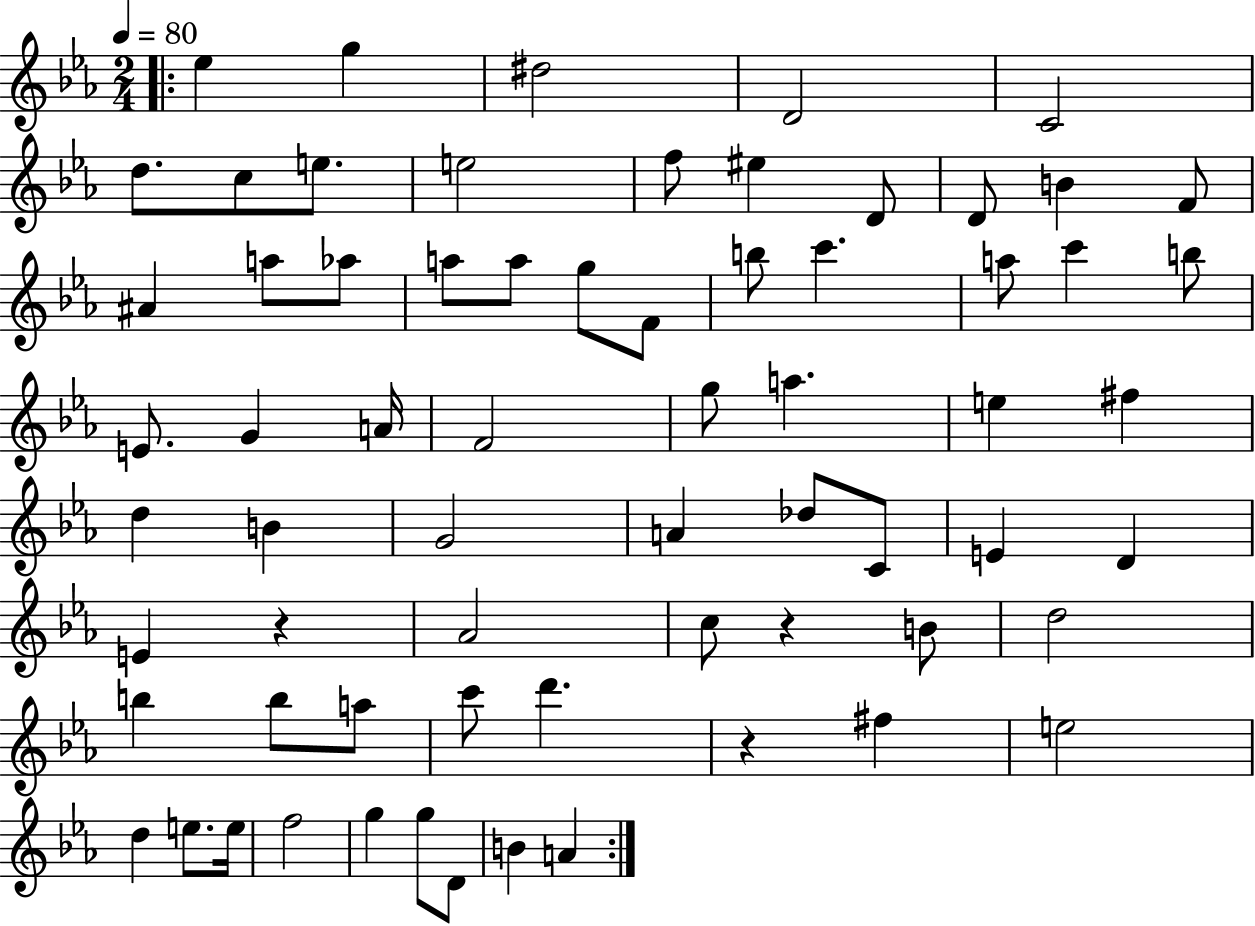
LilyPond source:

{
  \clef treble
  \numericTimeSignature
  \time 2/4
  \key ees \major
  \tempo 4 = 80
  \repeat volta 2 { \bar ".|:" ees''4 g''4 | dis''2 | d'2 | c'2 | \break d''8. c''8 e''8. | e''2 | f''8 eis''4 d'8 | d'8 b'4 f'8 | \break ais'4 a''8 aes''8 | a''8 a''8 g''8 f'8 | b''8 c'''4. | a''8 c'''4 b''8 | \break e'8. g'4 a'16 | f'2 | g''8 a''4. | e''4 fis''4 | \break d''4 b'4 | g'2 | a'4 des''8 c'8 | e'4 d'4 | \break e'4 r4 | aes'2 | c''8 r4 b'8 | d''2 | \break b''4 b''8 a''8 | c'''8 d'''4. | r4 fis''4 | e''2 | \break d''4 e''8. e''16 | f''2 | g''4 g''8 d'8 | b'4 a'4 | \break }
}